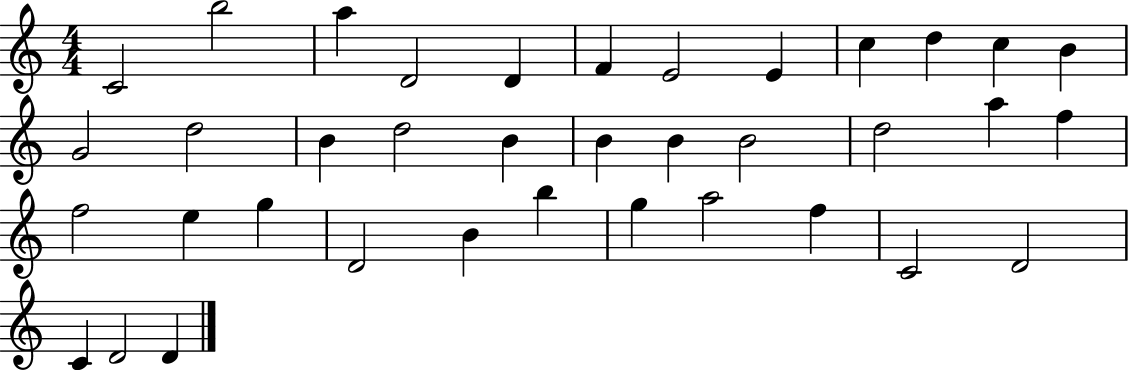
C4/h B5/h A5/q D4/h D4/q F4/q E4/h E4/q C5/q D5/q C5/q B4/q G4/h D5/h B4/q D5/h B4/q B4/q B4/q B4/h D5/h A5/q F5/q F5/h E5/q G5/q D4/h B4/q B5/q G5/q A5/h F5/q C4/h D4/h C4/q D4/h D4/q